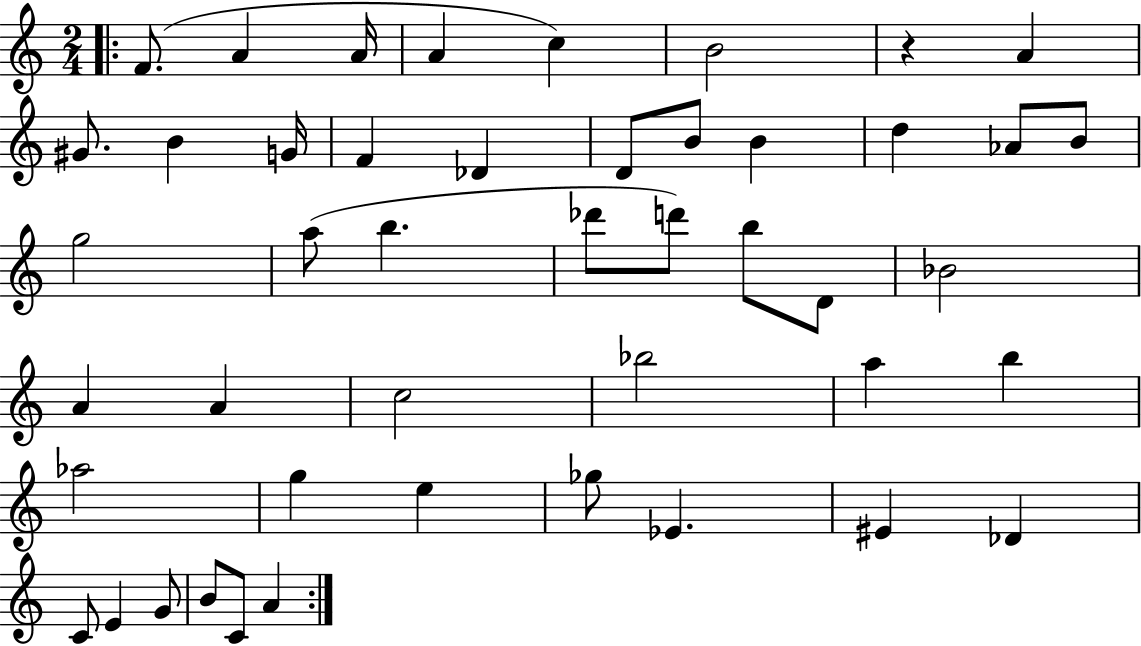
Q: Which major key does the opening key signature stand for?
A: C major